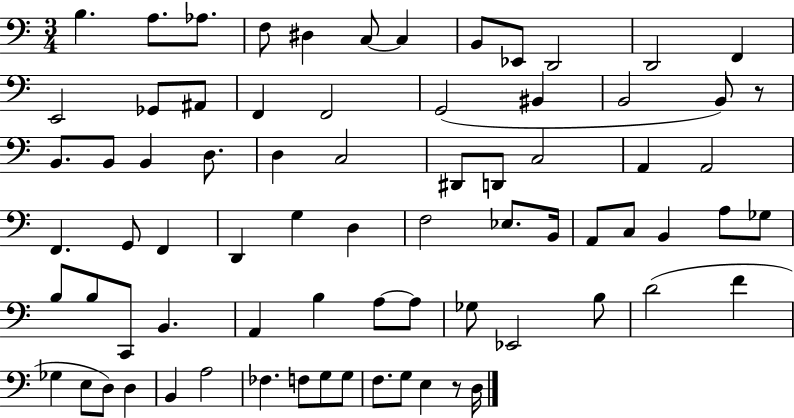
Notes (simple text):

B3/q. A3/e. Ab3/e. F3/e D#3/q C3/e C3/q B2/e Eb2/e D2/h D2/h F2/q E2/h Gb2/e A#2/e F2/q F2/h G2/h B#2/q B2/h B2/e R/e B2/e. B2/e B2/q D3/e. D3/q C3/h D#2/e D2/e C3/h A2/q A2/h F2/q. G2/e F2/q D2/q G3/q D3/q F3/h Eb3/e. B2/s A2/e C3/e B2/q A3/e Gb3/e B3/e B3/e C2/e B2/q. A2/q B3/q A3/e A3/e Gb3/e Eb2/h B3/e D4/h F4/q Gb3/q E3/e D3/e D3/q B2/q A3/h Fb3/q. F3/e G3/e G3/e F3/e. G3/e E3/q R/e D3/s